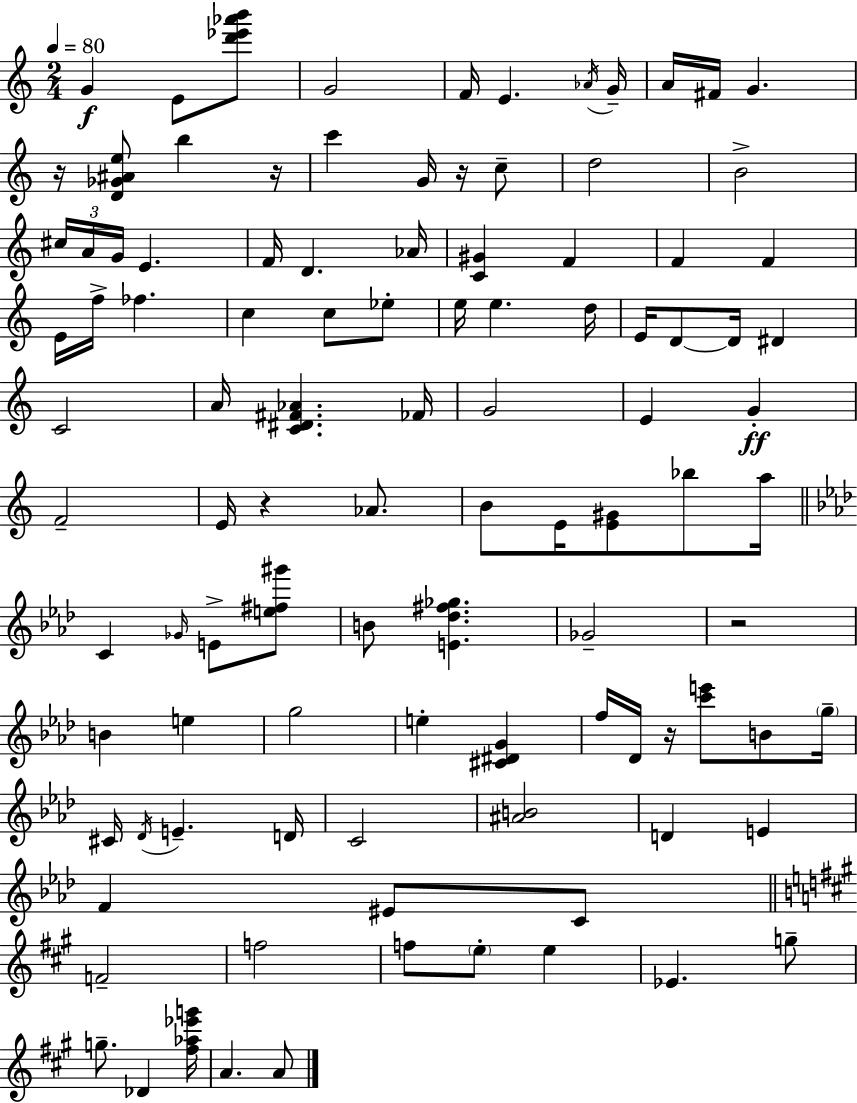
{
  \clef treble
  \numericTimeSignature
  \time 2/4
  \key a \minor
  \tempo 4 = 80
  g'4\f e'8 <d''' ees''' aes''' b'''>8 | g'2 | f'16 e'4. \acciaccatura { aes'16 } g'16-- | a'16 fis'16 g'4. | \break r16 <d' ges' ais' e''>8 b''4 r16 | c'''4 g'16 r16 c''8-- | d''2 | b'2-> | \break \tuplet 3/2 { cis''16 a'16 g'16 } e'4. | f'16 d'4. aes'16 | <c' gis'>4 f'4 | f'4 f'4 | \break e'16 f''16-> fes''4. | c''4 c''8 ees''8-. | e''16 e''4. d''16 | e'16 d'8~ d'16 dis'4 | \break c'2 | a'16 <c' dis' fis' aes'>4. fes'16 | g'2 | e'4 g'4-.\ff | \break f'2-- | e'16 r4 aes'8. | b'8 e'16 <e' gis'>8 bes''8 a''16 | \bar "||" \break \key aes \major c'4 \grace { ges'16 } e'8-> <e'' fis'' gis'''>8 | b'8 <e' des'' fis'' ges''>4. | ges'2-- | r2 | \break b'4 e''4 | g''2 | e''4-. <cis' dis' g'>4 | f''16 des'16 r16 <c''' e'''>8 b'8 \parenthesize g''16-- | \break cis'16 \acciaccatura { des'16 } e'4.-- d'16 | c'2 | <ais' b'>2 | d'4 e'4 | \break f'4 eis'8 c'8 | \bar "||" \break \key a \major f'2-- | f''2 | f''8 \parenthesize e''8-. e''4 | ees'4. g''8-- | \break g''8.-- des'4 <fis'' aes'' ees''' g'''>16 | a'4. a'8 | \bar "|."
}